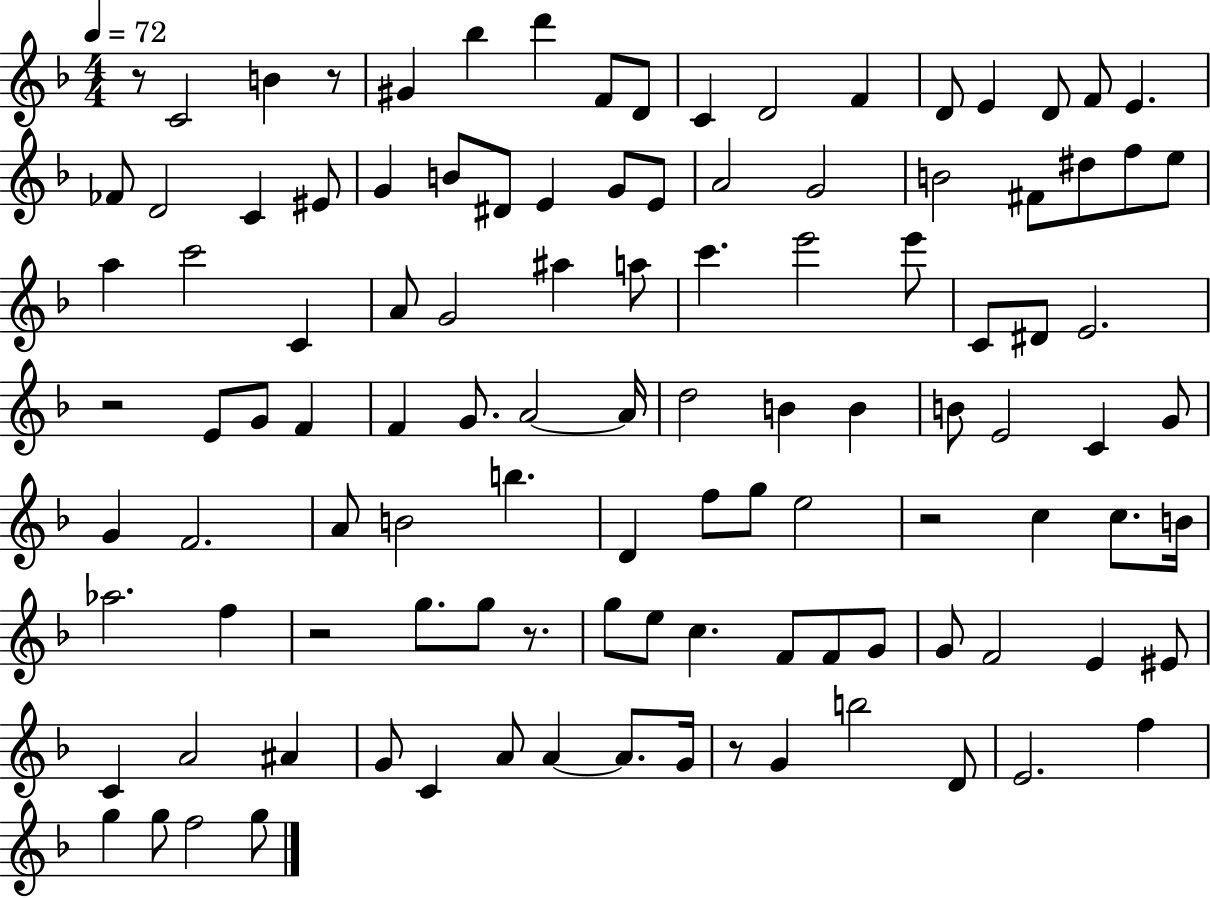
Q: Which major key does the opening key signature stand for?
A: F major